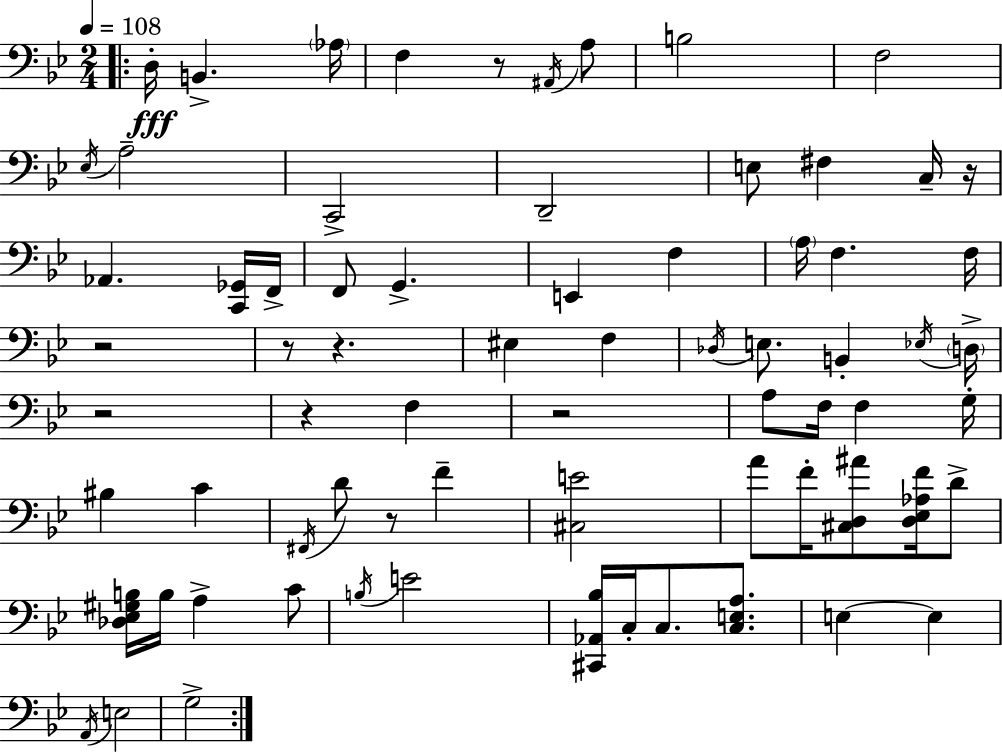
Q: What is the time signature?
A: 2/4